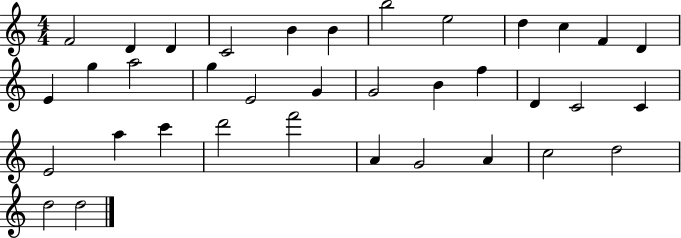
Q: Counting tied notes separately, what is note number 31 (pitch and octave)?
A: G4